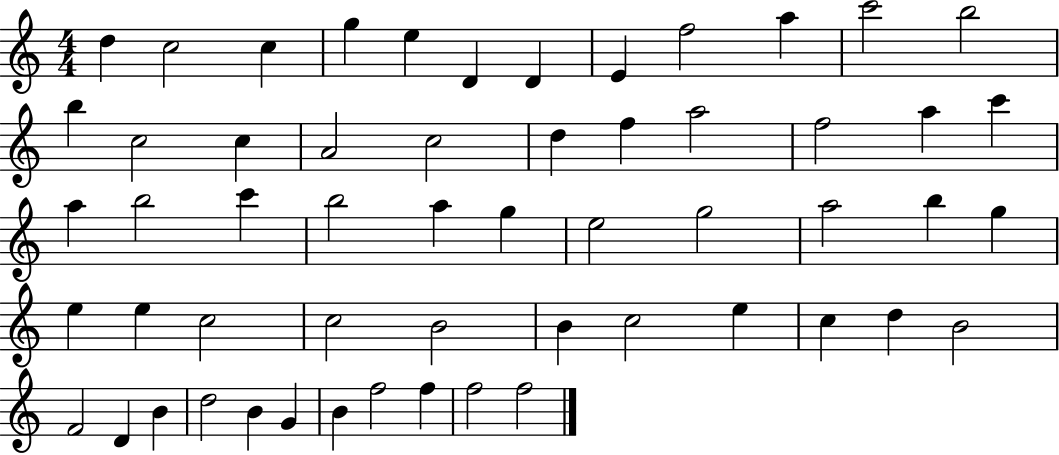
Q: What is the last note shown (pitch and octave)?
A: F5